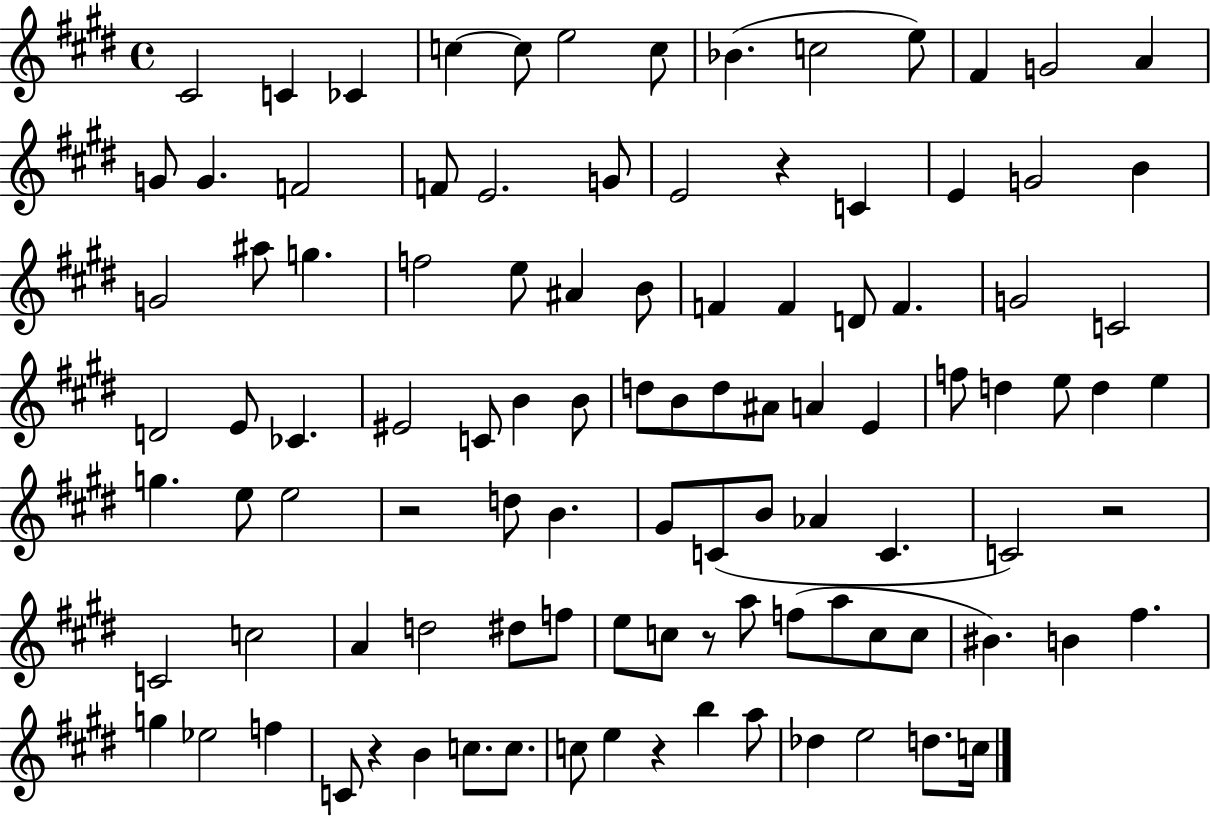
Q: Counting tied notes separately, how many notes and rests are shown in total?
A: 103